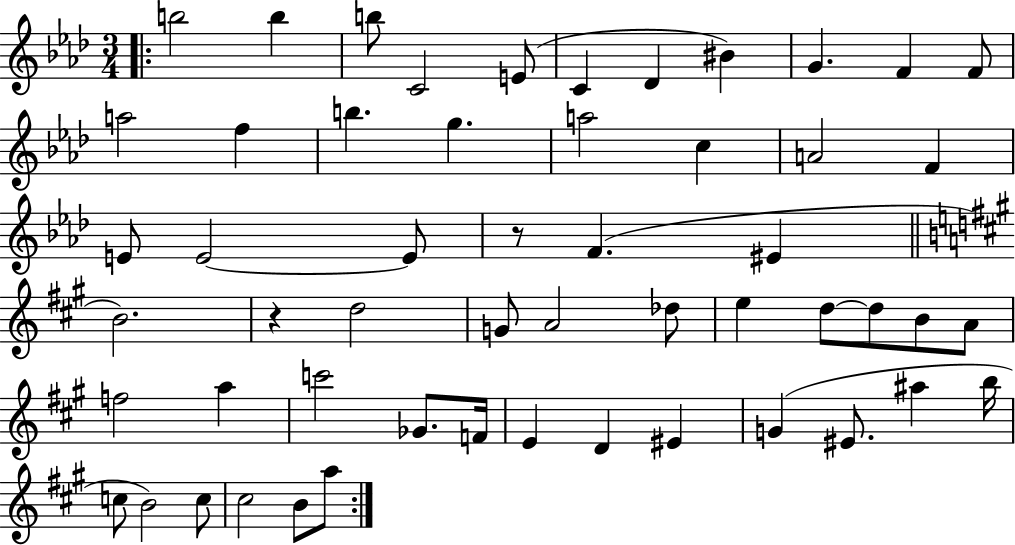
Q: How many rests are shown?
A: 2